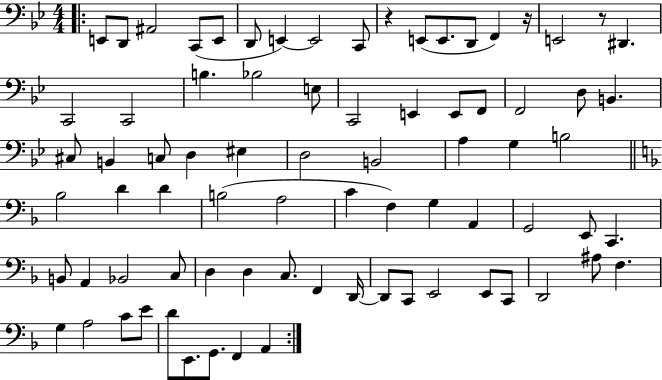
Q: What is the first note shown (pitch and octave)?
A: E2